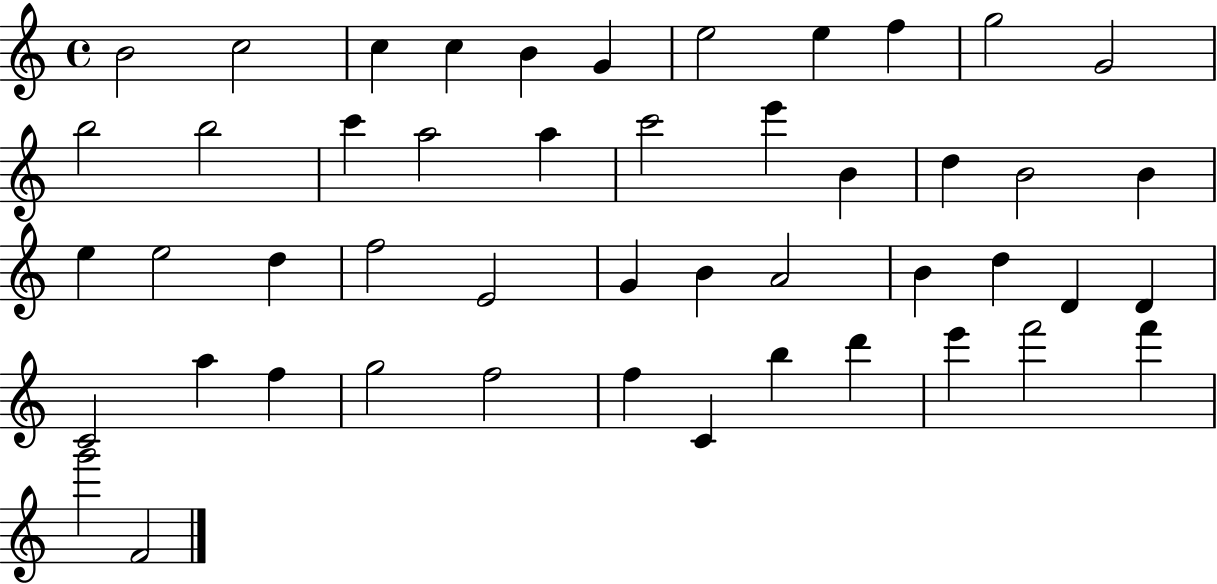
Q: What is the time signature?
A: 4/4